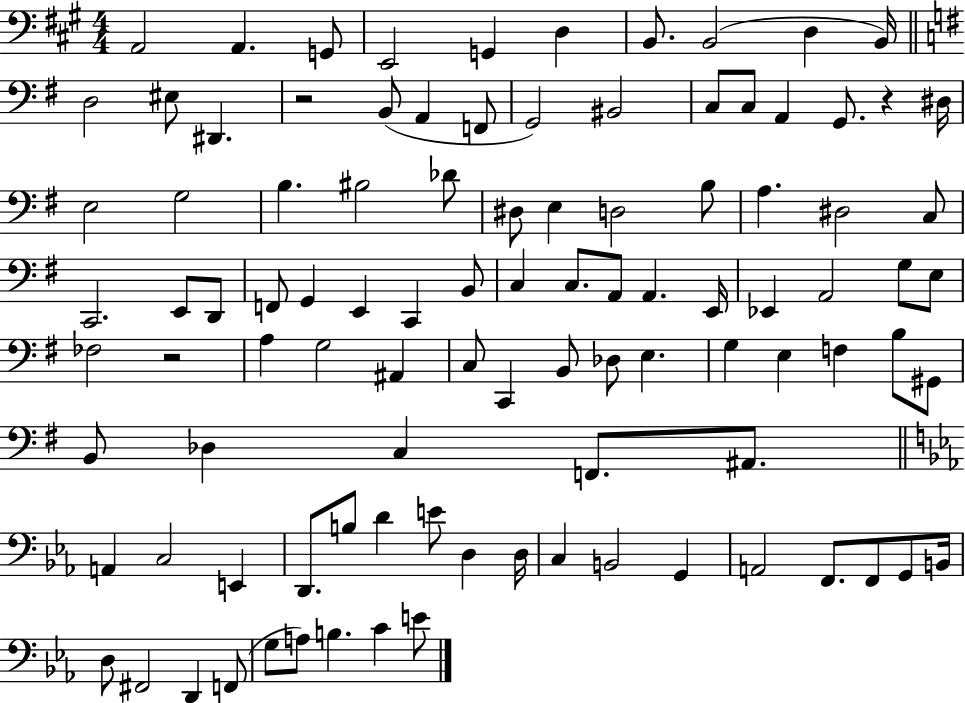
{
  \clef bass
  \numericTimeSignature
  \time 4/4
  \key a \major
  a,2 a,4. g,8 | e,2 g,4 d4 | b,8. b,2( d4 b,16) | \bar "||" \break \key g \major d2 eis8 dis,4. | r2 b,8( a,4 f,8 | g,2) bis,2 | c8 c8 a,4 g,8. r4 dis16 | \break e2 g2 | b4. bis2 des'8 | dis8 e4 d2 b8 | a4. dis2 c8 | \break c,2. e,8 d,8 | f,8 g,4 e,4 c,4 b,8 | c4 c8. a,8 a,4. e,16 | ees,4 a,2 g8 e8 | \break fes2 r2 | a4 g2 ais,4 | c8 c,4 b,8 des8 e4. | g4 e4 f4 b8 gis,8 | \break b,8 des4 c4 f,8. ais,8. | \bar "||" \break \key c \minor a,4 c2 e,4 | d,8. b8 d'4 e'8 d4 d16 | c4 b,2 g,4 | a,2 f,8. f,8 g,8 b,16 | \break d8 fis,2 d,4 f,8( | g8 a8) b4. c'4 e'8 | \bar "|."
}